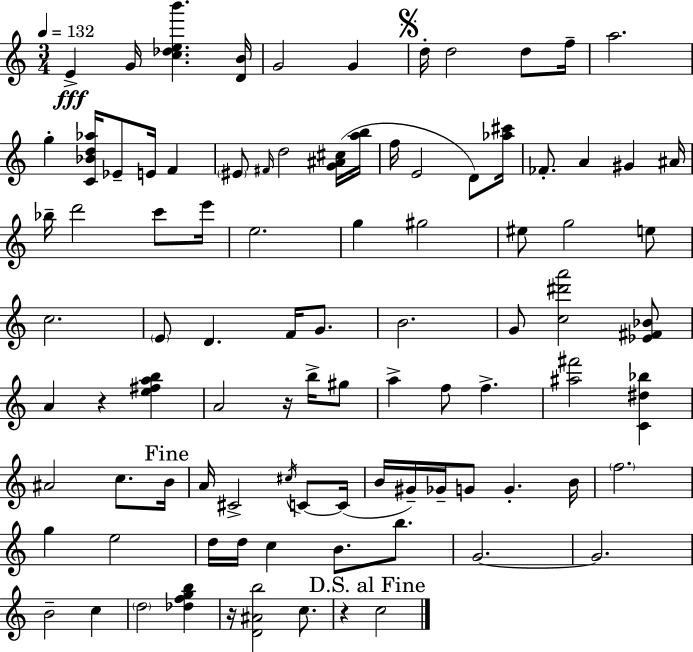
E4/q G4/s [C5,Db5,E5,B6]/q. [D4,B4]/s G4/h G4/q D5/s D5/h D5/e F5/s A5/h. G5/q [C4,Bb4,D5,Ab5]/s Eb4/e E4/s F4/q E#4/e {F#4/s} D5/h [G4,A#4,C#5]/s [A5,B5]/s F5/s E4/h D4/e [Ab5,C#6]/s Fb4/e. A4/q G#4/q A#4/s Bb5/s D6/h C6/e E6/s E5/h. G5/q G#5/h E#5/e G5/h E5/e C5/h. E4/e D4/q. F4/s G4/e. B4/h. G4/e [C5,D#6,A6]/h [Eb4,F#4,Bb4]/e A4/q R/q [E5,F#5,A5,B5]/q A4/h R/s B5/s G#5/e A5/q F5/e F5/q. [A#5,F#6]/h [C4,D#5,Bb5]/q A#4/h C5/e. B4/s A4/s C#4/h {C#5/s} C4/e C4/s B4/s G#4/s Gb4/s G4/e G4/q. B4/s F5/h. G5/q E5/h D5/s D5/s C5/q B4/e. B5/e. G4/h. G4/h. B4/h C5/q D5/h [Db5,F5,G5,B5]/q R/s [D4,A#4,B5]/h C5/e. R/q C5/h